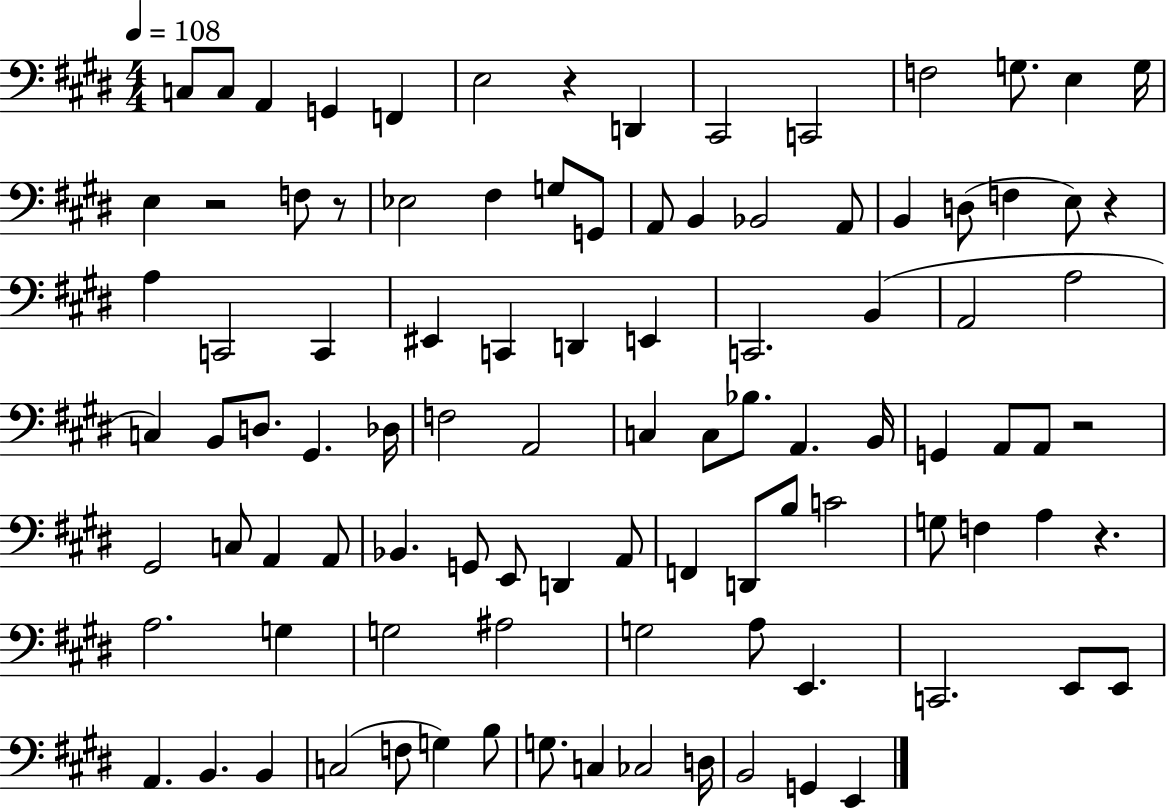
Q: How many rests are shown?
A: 6